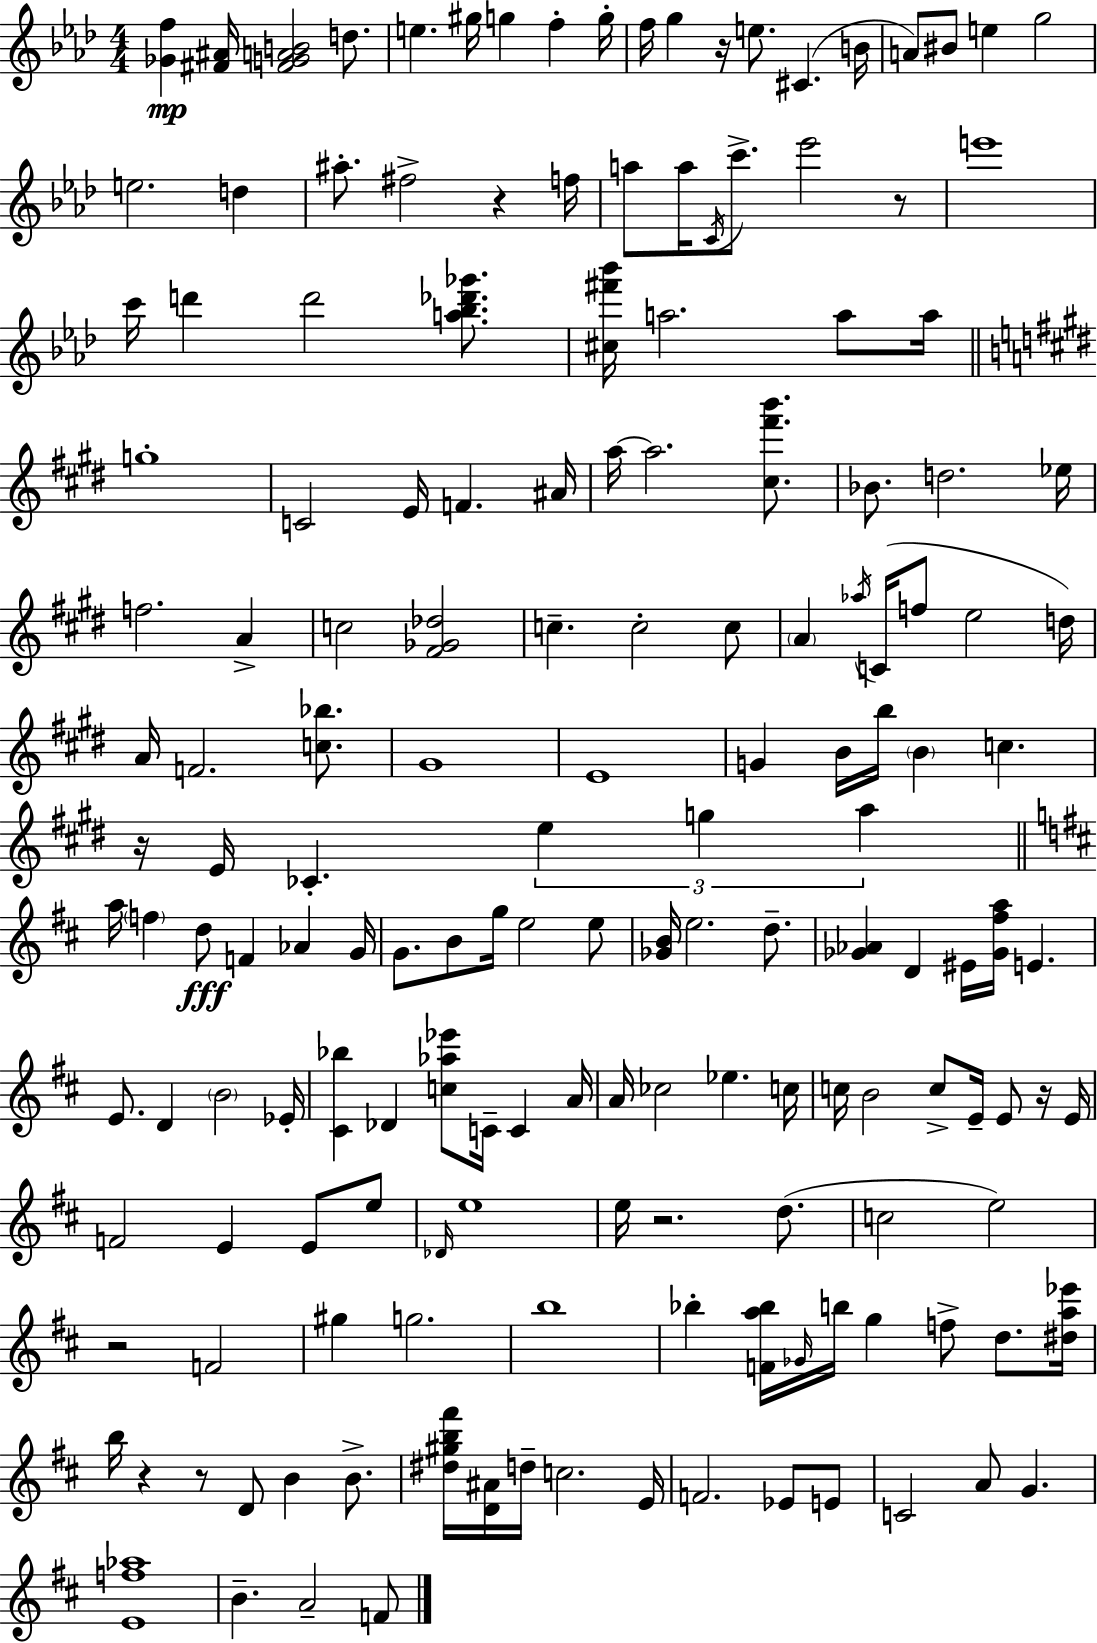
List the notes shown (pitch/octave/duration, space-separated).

[Gb4,F5]/q [F#4,A#4]/s [F#4,G4,A4,B4]/h D5/e. E5/q. G#5/s G5/q F5/q G5/s F5/s G5/q R/s E5/e. C#4/q. B4/s A4/e B#4/e E5/q G5/h E5/h. D5/q A#5/e. F#5/h R/q F5/s A5/e A5/s {C4/s} C6/e. Eb6/h R/e E6/w C6/s D6/q D6/h [A5,Bb5,Db6,Gb6]/e. [C#5,F#6,Bb6]/s A5/h. A5/e A5/s G5/w C4/h E4/s F4/q. A#4/s A5/s A5/h. [C#5,F#6,B6]/e. Bb4/e. D5/h. Eb5/s F5/h. A4/q C5/h [F#4,Gb4,Db5]/h C5/q. C5/h C5/e A4/q {Ab5/s} C4/s F5/e E5/h D5/s A4/s F4/h. [C5,Bb5]/e. G#4/w E4/w G4/q B4/s B5/s B4/q C5/q. R/s E4/s Cb4/q. 3(E5/q G5/q A5/q) A5/s F5/q D5/e F4/q Ab4/q G4/s G4/e. B4/e G5/s E5/h E5/e [Gb4,B4]/s E5/h. D5/e. [Gb4,Ab4]/q D4/q E#4/s [Gb4,F#5,A5]/s E4/q. E4/e. D4/q B4/h Eb4/s [C#4,Bb5]/q Db4/q [C5,Ab5,Eb6]/e C4/s C4/q A4/s A4/s Cb5/h Eb5/q. C5/s C5/s B4/h C5/e E4/s E4/e R/s E4/s F4/h E4/q E4/e E5/e {Db4/s} E5/w E5/s R/h. D5/e. C5/h E5/h R/h F4/h G#5/q G5/h. B5/w Bb5/q [F4,A5,Bb5]/s {Gb4/s} B5/s G5/q F5/e D5/e. [D#5,A5,Eb6]/s B5/s R/q R/e D4/e B4/q B4/e. [D#5,G#5,B5,F#6]/s [D4,A#4]/s D5/s C5/h. E4/s F4/h. Eb4/e E4/e C4/h A4/e G4/q. [E4,F5,Ab5]/w B4/q. A4/h F4/e